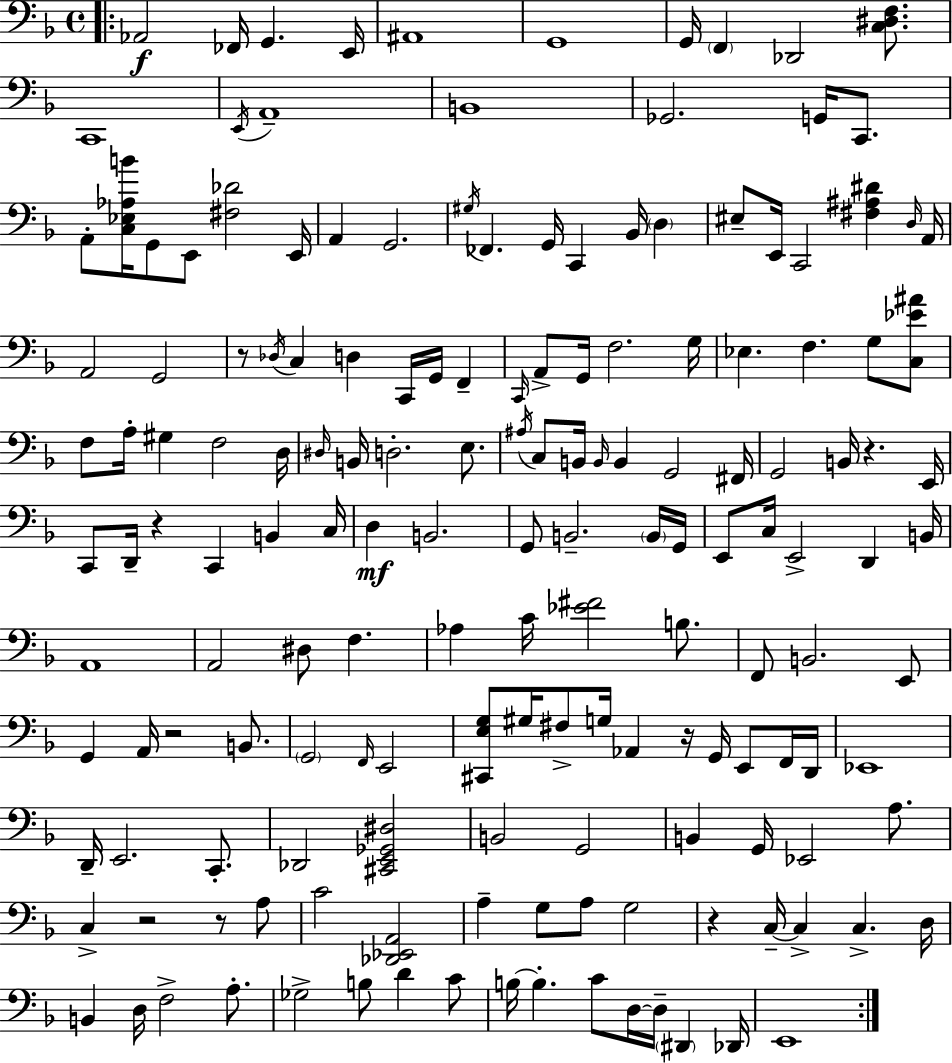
X:1
T:
M:C
L:1/8
K:F clef=bass
|: !f!_A,,4 _F,,/2 G,,3 E,,/2 | ^A,,8 | G,,8 | G,,/2 F,,2 _D,,4 [C,^D,F,]3/2 |
C,,8 | {/E,,/2} !tenuto!A,,8 | =B,,8 | _G,,6 =G,,/2 C,,3/2 |
.A,, [C,_E,_A,=B]/2 G,, =E,, [^F,_D]4 =E,,/2 | A,,2 G,,6 | {/^G,/2} _F,,3 =G,,/2 C,,2 B,,/2 D,2 | !tenuto!^E, =E,,/2 C,,4 [^F,^A,^D]2 {=D,/2} =A,,/2 |
A,,4 G,,4 | z {/_D,/2} C,2 =D,2 C,,/2 G,,/2 !tenuto!F,,2 | {C,,/2} !accent!A,, G,,/2 F,6 G,/2 | _E,3 F,3 G, [C,_E^A] |
F, .A,/2 ^G,2 F,4 D,/2 | {^D,/2} =B,,/2 .=D,6 E,3/2 | {/^A,/2} C, =B,,/2 {=B,,/2} =B,,2 G,,4 ^F,,/2 | G,,4 =B,,/2 z3 E,,/2 |
C,, !tenuto!D,,/2 z2 C,,2 =B,,2 C,/2 | !mf!D,2 =B,,6 | G,, !tenuto!=B,,6 =B,,/2 G,,/2 | E,, C,/2 !accent!E,,4 D,,2 =B,,/2 |
A,,8 | A,,4 ^D, F,3 | _A,2 C/2 [_E^F]4 =B,3/2 | F,, =B,,6 E,, |
G,,2 A,,/2 z4 =B,,3/2 | G,,4 {F,,/2} E,,4 | [^C,,E,G,] ^G,/2 !accent!^F, =G,/2 _A,,2 z/2 =G,,/2 E,, =F,,/2 D,,/2 | _E,,8 |
!tenuto!D,,/2 E,,6 .C,,3/2 | _D,,4 [^C,,E,,_G,,^D,]4 | =B,,4 G,,4 | =B,,2 G,,/2 _E,,4 A,3/2 |
!accent!C,2 z4 z A, | C4 [_D,,_E,,A,,]4 | !tenuto!A,2 G, A, G,4 | z2 !tenuto!C,/2- !accent!C,2 !accent!C,3 D,/2 |
=B,,2 D,/2 !accent!F,4 .A,3/2 | !accent!_G,4 =B, D2 C | =B,/2- .=B,3 C D,/2- !tenuto!D,/2 ^D,,2 _D,,/2 | E,,8 :|